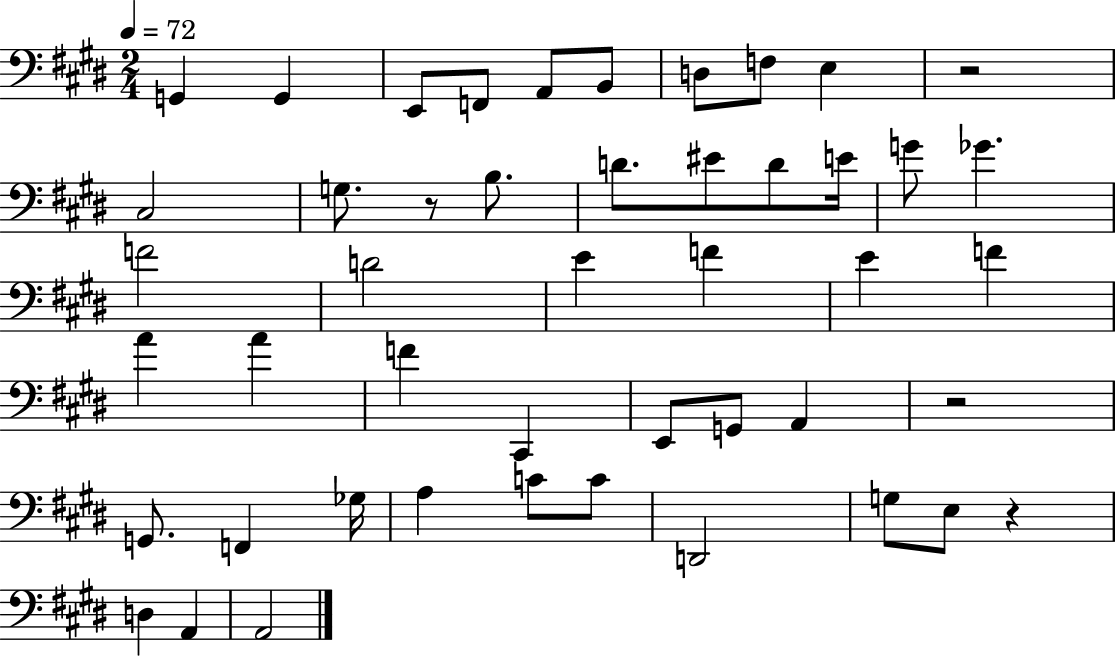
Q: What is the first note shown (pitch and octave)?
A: G2